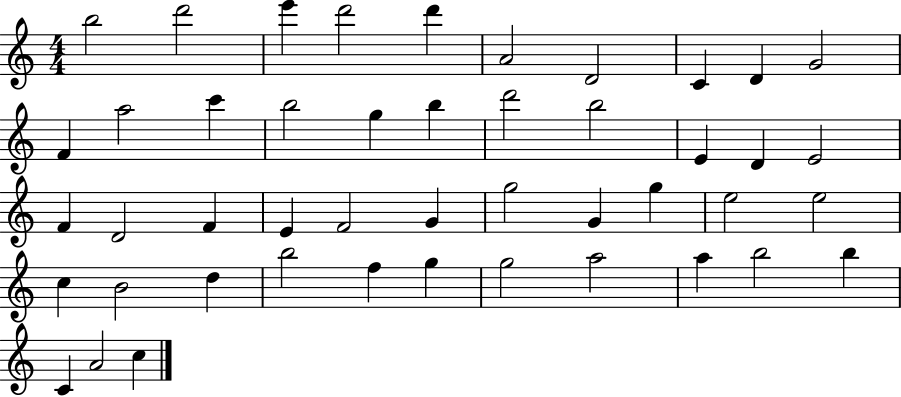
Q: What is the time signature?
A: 4/4